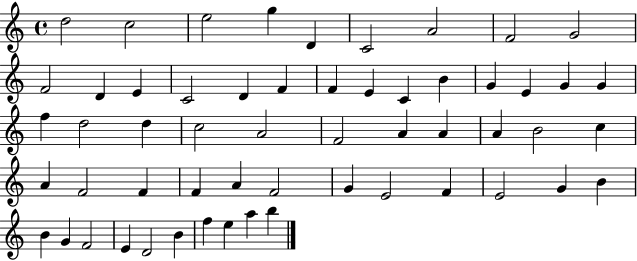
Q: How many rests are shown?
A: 0